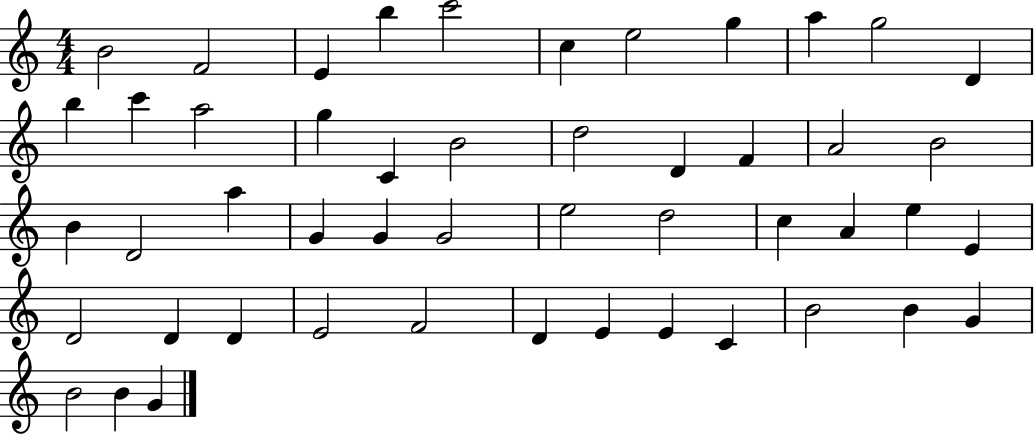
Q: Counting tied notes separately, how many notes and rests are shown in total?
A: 49